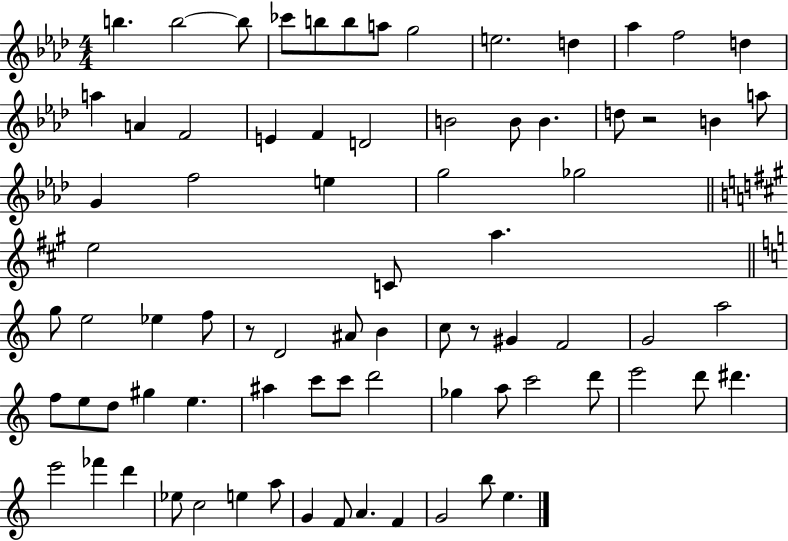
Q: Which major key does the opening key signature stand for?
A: Ab major